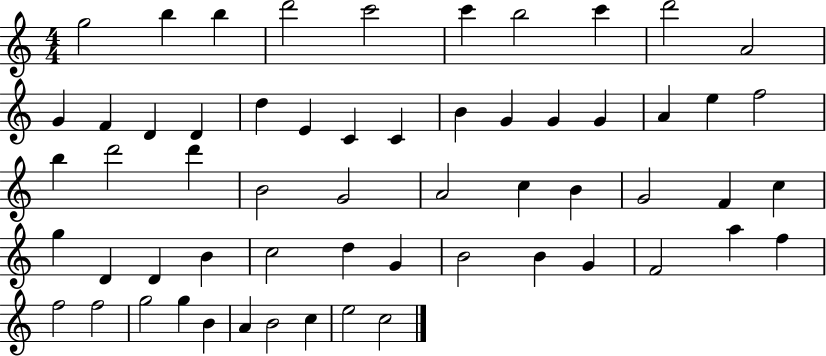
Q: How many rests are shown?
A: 0